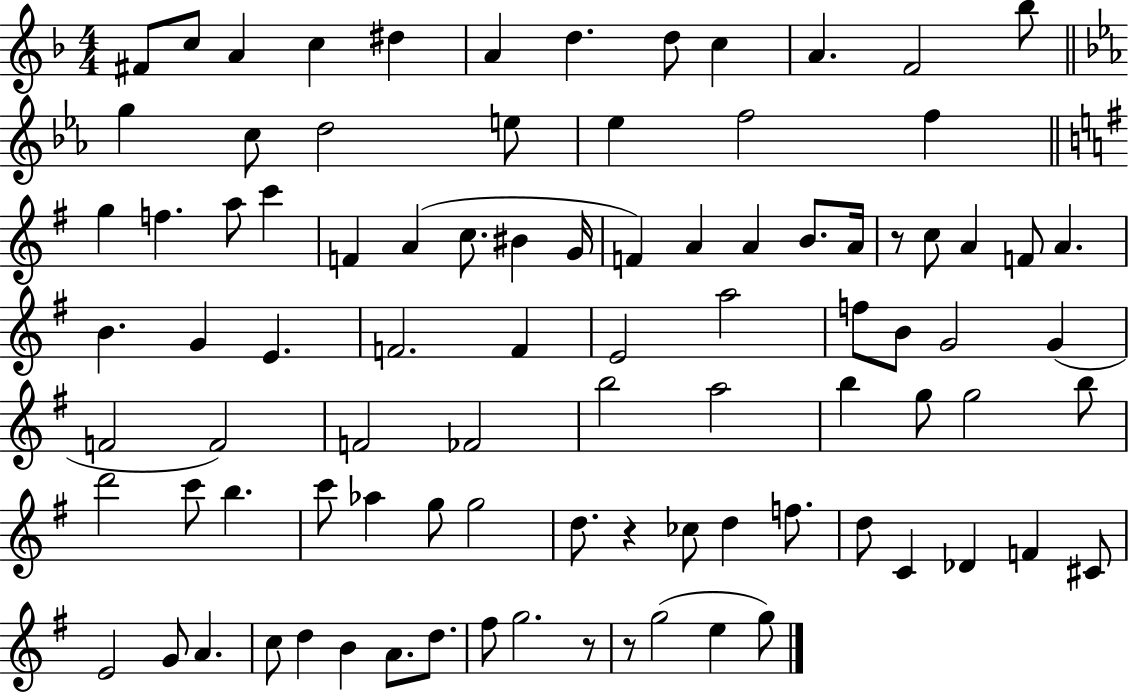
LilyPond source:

{
  \clef treble
  \numericTimeSignature
  \time 4/4
  \key f \major
  fis'8 c''8 a'4 c''4 dis''4 | a'4 d''4. d''8 c''4 | a'4. f'2 bes''8 | \bar "||" \break \key ees \major g''4 c''8 d''2 e''8 | ees''4 f''2 f''4 | \bar "||" \break \key e \minor g''4 f''4. a''8 c'''4 | f'4 a'4( c''8. bis'4 g'16 | f'4) a'4 a'4 b'8. a'16 | r8 c''8 a'4 f'8 a'4. | \break b'4. g'4 e'4. | f'2. f'4 | e'2 a''2 | f''8 b'8 g'2 g'4( | \break f'2 f'2) | f'2 fes'2 | b''2 a''2 | b''4 g''8 g''2 b''8 | \break d'''2 c'''8 b''4. | c'''8 aes''4 g''8 g''2 | d''8. r4 ces''8 d''4 f''8. | d''8 c'4 des'4 f'4 cis'8 | \break e'2 g'8 a'4. | c''8 d''4 b'4 a'8. d''8. | fis''8 g''2. r8 | r8 g''2( e''4 g''8) | \break \bar "|."
}